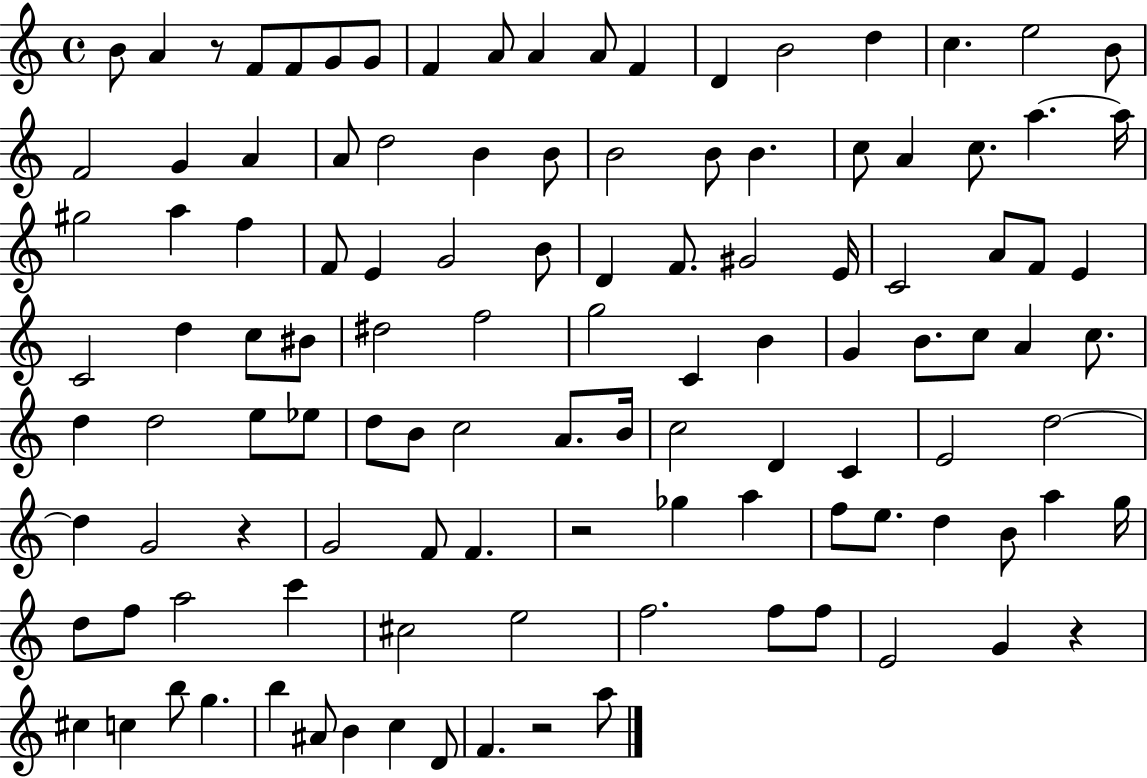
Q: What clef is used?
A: treble